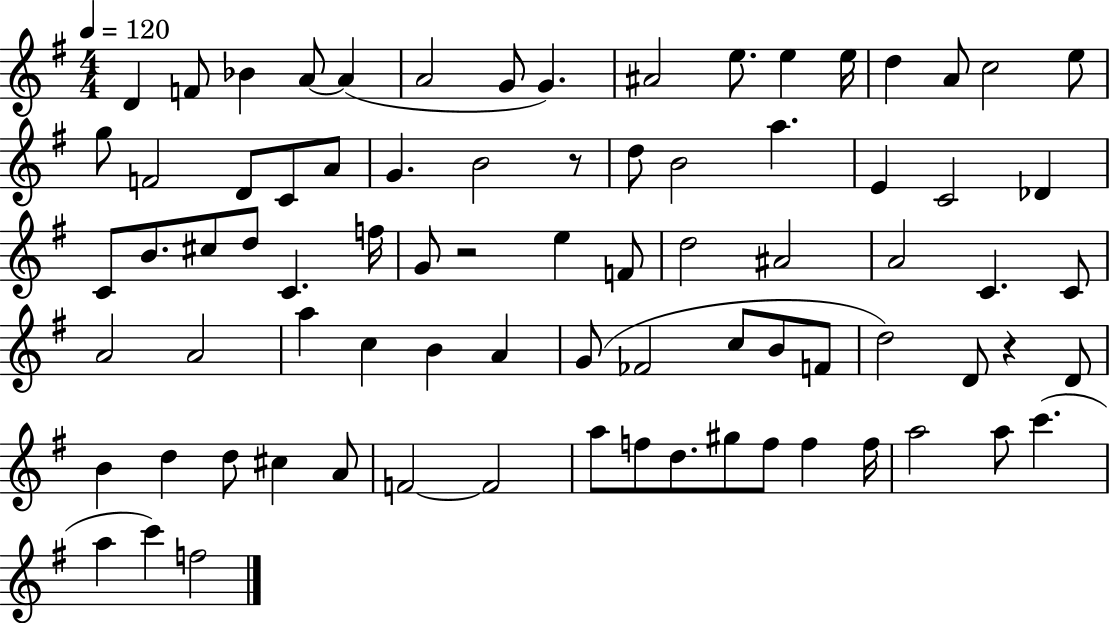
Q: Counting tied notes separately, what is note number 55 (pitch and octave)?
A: D5